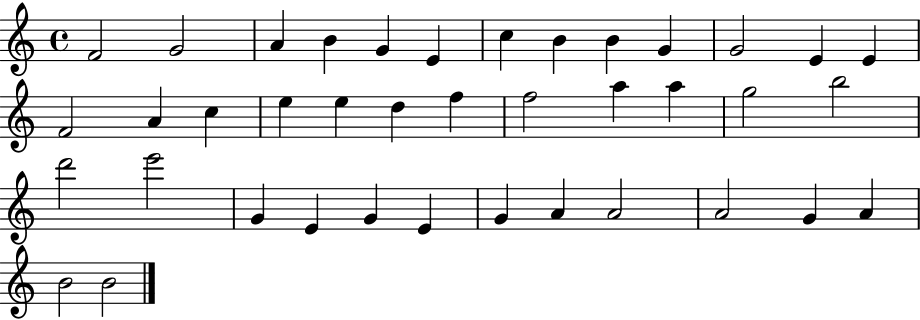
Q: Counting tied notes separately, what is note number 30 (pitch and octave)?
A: G4